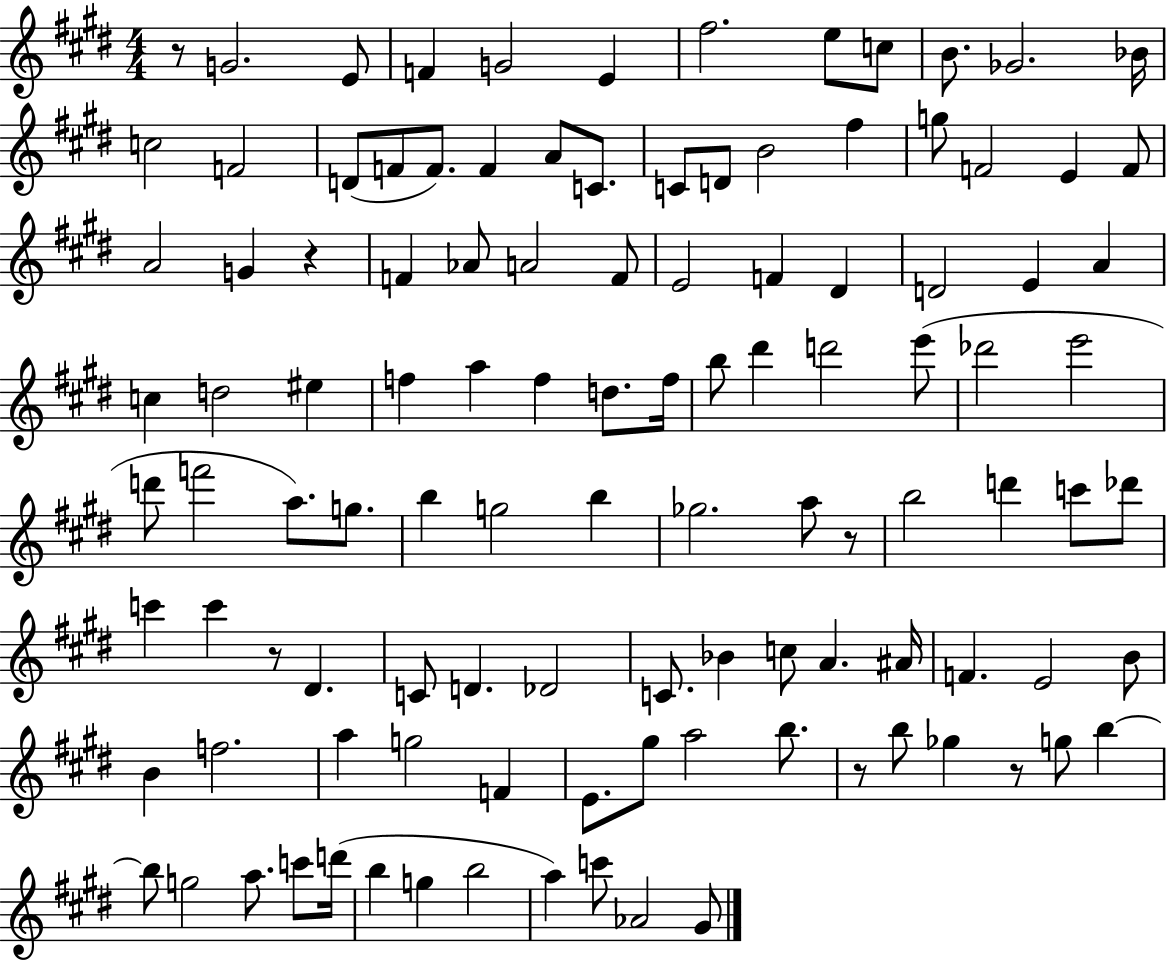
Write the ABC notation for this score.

X:1
T:
M:4/4
L:1/8
K:E
z =G6 E | =F2 =G4 E2 | f6 e =c | B3/2 _G6 _B/2 |
=c4 =F4 | (=D =F =F3/2) =F2 A =C3/2 | =C =D B4 f2 | =g =F4 E2 =F |
A4 =G2 z2 | =F2 _A =A4 =F | E4 =F2 D2 | =D4 E2 A2 |
=c2 =d4 ^e2 | =f2 a2 =f2 =d3/2 =f/2 | b d'2 =d'4 (e' | _d'4 e'4 |
=d' =f'4 a3/2) =g3/2 | b2 =g4 b2 | _g6 a z | b4 =d'2 =c' _d' |
=c'2 =c'2 z D3 | =C =D3 _D4 | =C3/2 _B2 =c A3 ^A/2 | =F3 E4 B |
B2 =f6 | a2 =g4 =F2 | E3/2 g a4 b3/2 | z b _g2 z =g b2- |
b =g4 a3/2 =c' (=d'/2 | b2 =g2 b4 | a2) =c' _A4 G |]